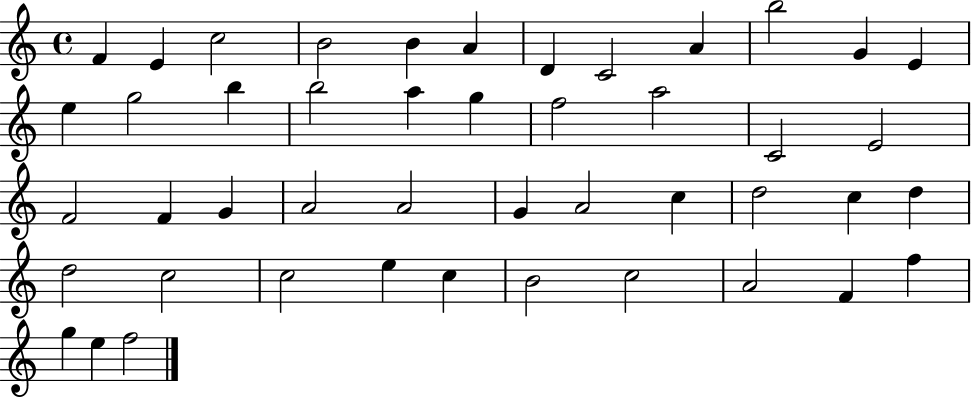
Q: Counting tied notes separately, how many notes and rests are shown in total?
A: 46